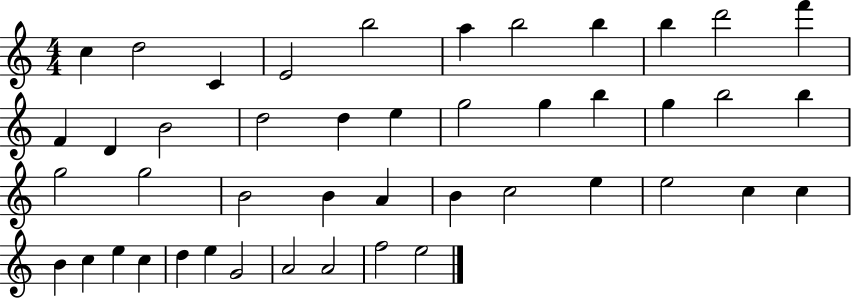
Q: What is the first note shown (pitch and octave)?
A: C5